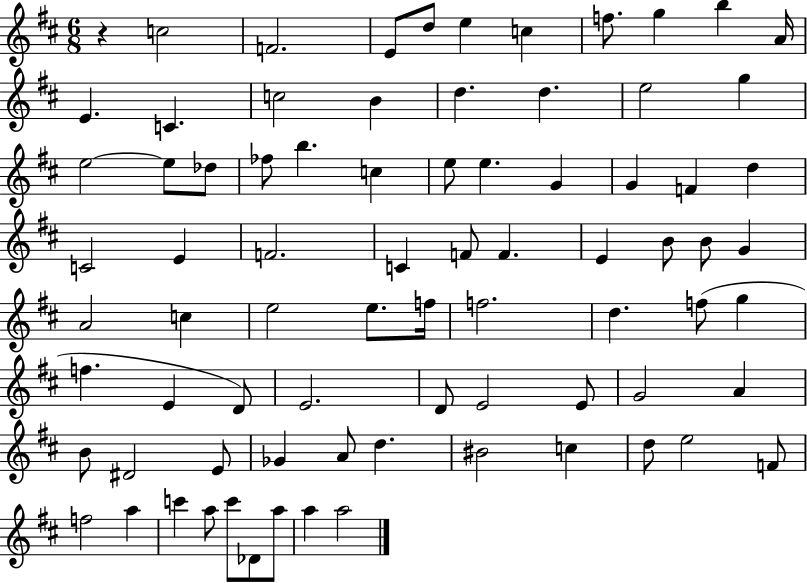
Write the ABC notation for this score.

X:1
T:
M:6/8
L:1/8
K:D
z2 =c4 | =F6 | E d e2 =c2 | =f3/2 g2 b2 A/2 |
E3 =C3 | =c4 B2 | d3 d3 | e4 g2 |
e4- e _d | _f b3 =c2 | e e3 G2 | G2 =F2 d2 |
=C4 E2 | =F6 | =C2 =F =F3 | E2 B B G2 |
A4 =c2 | e4 e3/2 =f/2 | =f6 | d3 (=f g2 |
=f3 E2 D) | E6 | D E4 E | G4 A2 |
B ^D4 E | _G2 A d3 | ^B4 =c2 | d e4 =F |
=f4 a2 | =c'2 a =c' _D a | a2 a4 |]